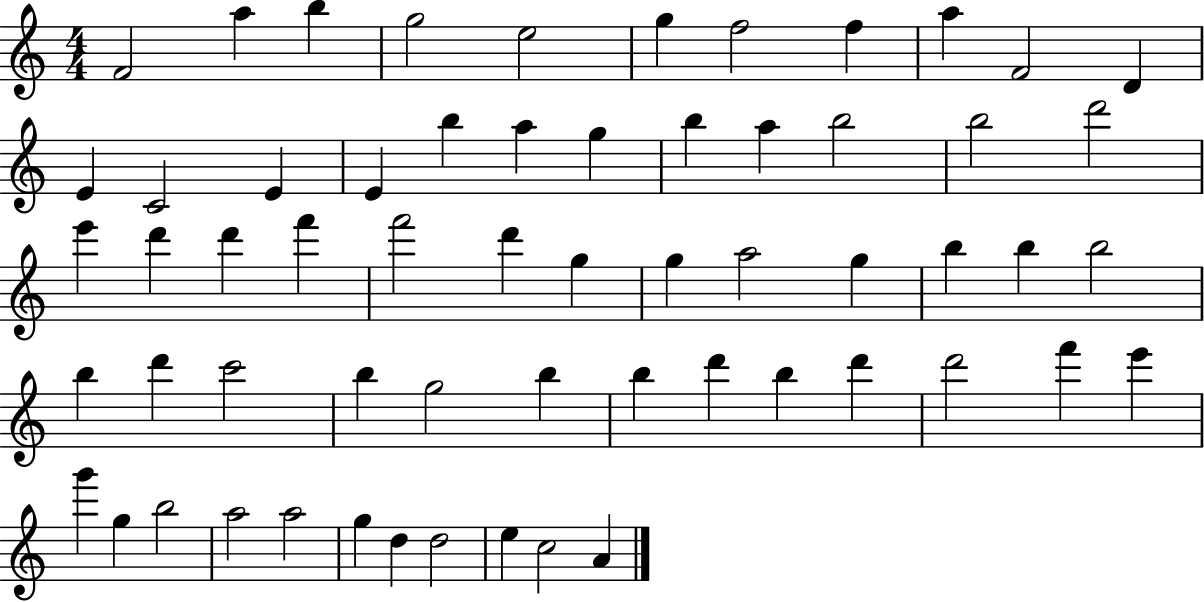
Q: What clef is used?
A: treble